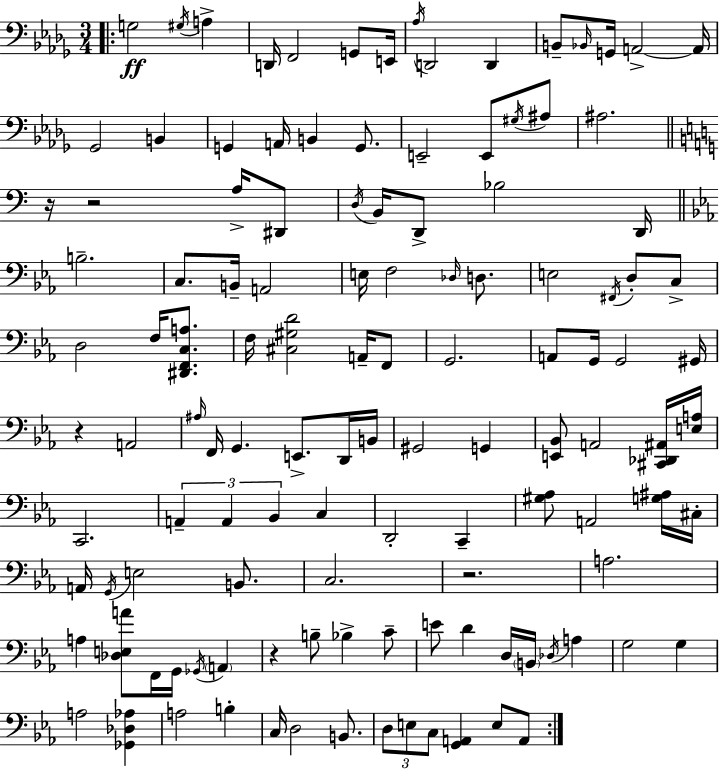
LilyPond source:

{
  \clef bass
  \numericTimeSignature
  \time 3/4
  \key bes \minor
  \repeat volta 2 { \bar ".|:" g2\ff \acciaccatura { gis16 } a4-> | d,16 f,2 g,8 e,16 | \acciaccatura { aes16 } d,2 d,4 | b,8-- \grace { bes,16 } g,16 a,2->~ a,16 | \break ges,2 b,4 | g,4 a,16 b,4 g,8. | e,2-- e,8 \acciaccatura { gis16 } ais8 | ais2. | \break \bar "||" \break \key a \minor r16 r2 a16-> dis,8 | \acciaccatura { d16 } b,16 d,8-> bes2 d,16 | \bar "||" \break \key ees \major b2.-- | c8. b,16-- a,2 | e16 f2 \grace { des16 } d8. | e2 \acciaccatura { fis,16 } d8-. c8-> | \break d2 f16 <dis, f, c a>8. | f16 <cis gis d'>2 a,16-- f,8 | g,2. | a,8 g,16 g,2 gis,16 | \break r4 a,2 | \grace { ais16 } f,16 g,4. e,8.-> d,16 b,16 | gis,2 g,4 | <e, bes,>8 a,2 <cis, des, ais,>16 <e a>16 | \break c,2. | \tuplet 3/2 { a,4-- a,4 bes,4 } c4 | d,2-. c,4-- | <gis aes>8 a,2 <g ais>16 cis16-. | \break a,16 \acciaccatura { g,16 } e2 b,8. | c2. | r2. | a2. | \break a4 <des e a'>8 f,16 g,16 \acciaccatura { ges,16 } \parenthesize a,4 | r4 b8-- bes4-> c'8-- | e'8 d'4 d16 \parenthesize b,16 \acciaccatura { des16 } a4 | g2 g4 | \break a2 <ges, des aes>4 | a2 b4-. | c16 d2 b,8. | \tuplet 3/2 { d8 e8 c8 } <g, a,>4 e8 a,8 | \break }
}